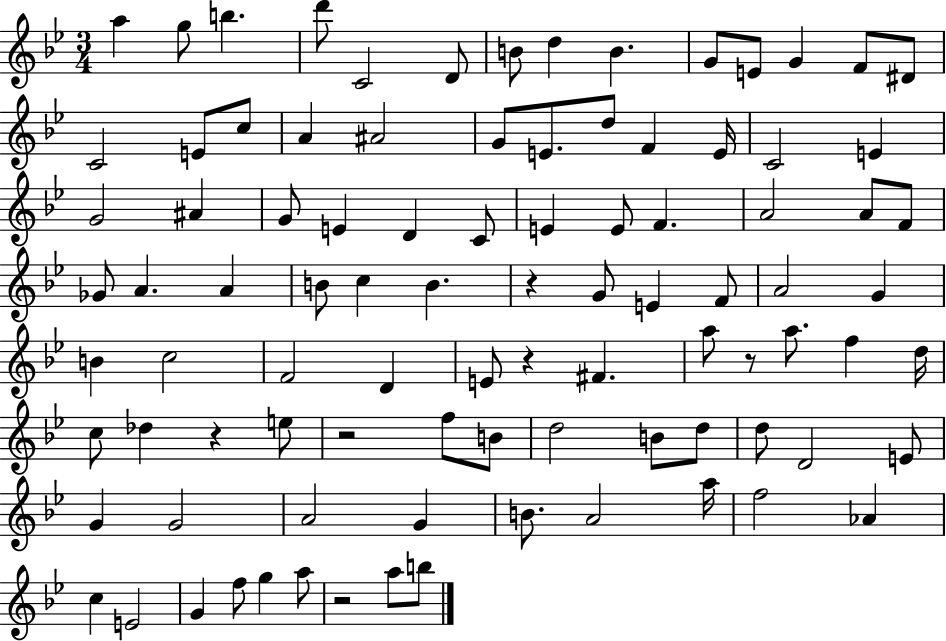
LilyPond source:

{
  \clef treble
  \numericTimeSignature
  \time 3/4
  \key bes \major
  a''4 g''8 b''4. | d'''8 c'2 d'8 | b'8 d''4 b'4. | g'8 e'8 g'4 f'8 dis'8 | \break c'2 e'8 c''8 | a'4 ais'2 | g'8 e'8. d''8 f'4 e'16 | c'2 e'4 | \break g'2 ais'4 | g'8 e'4 d'4 c'8 | e'4 e'8 f'4. | a'2 a'8 f'8 | \break ges'8 a'4. a'4 | b'8 c''4 b'4. | r4 g'8 e'4 f'8 | a'2 g'4 | \break b'4 c''2 | f'2 d'4 | e'8 r4 fis'4. | a''8 r8 a''8. f''4 d''16 | \break c''8 des''4 r4 e''8 | r2 f''8 b'8 | d''2 b'8 d''8 | d''8 d'2 e'8 | \break g'4 g'2 | a'2 g'4 | b'8. a'2 a''16 | f''2 aes'4 | \break c''4 e'2 | g'4 f''8 g''4 a''8 | r2 a''8 b''8 | \bar "|."
}